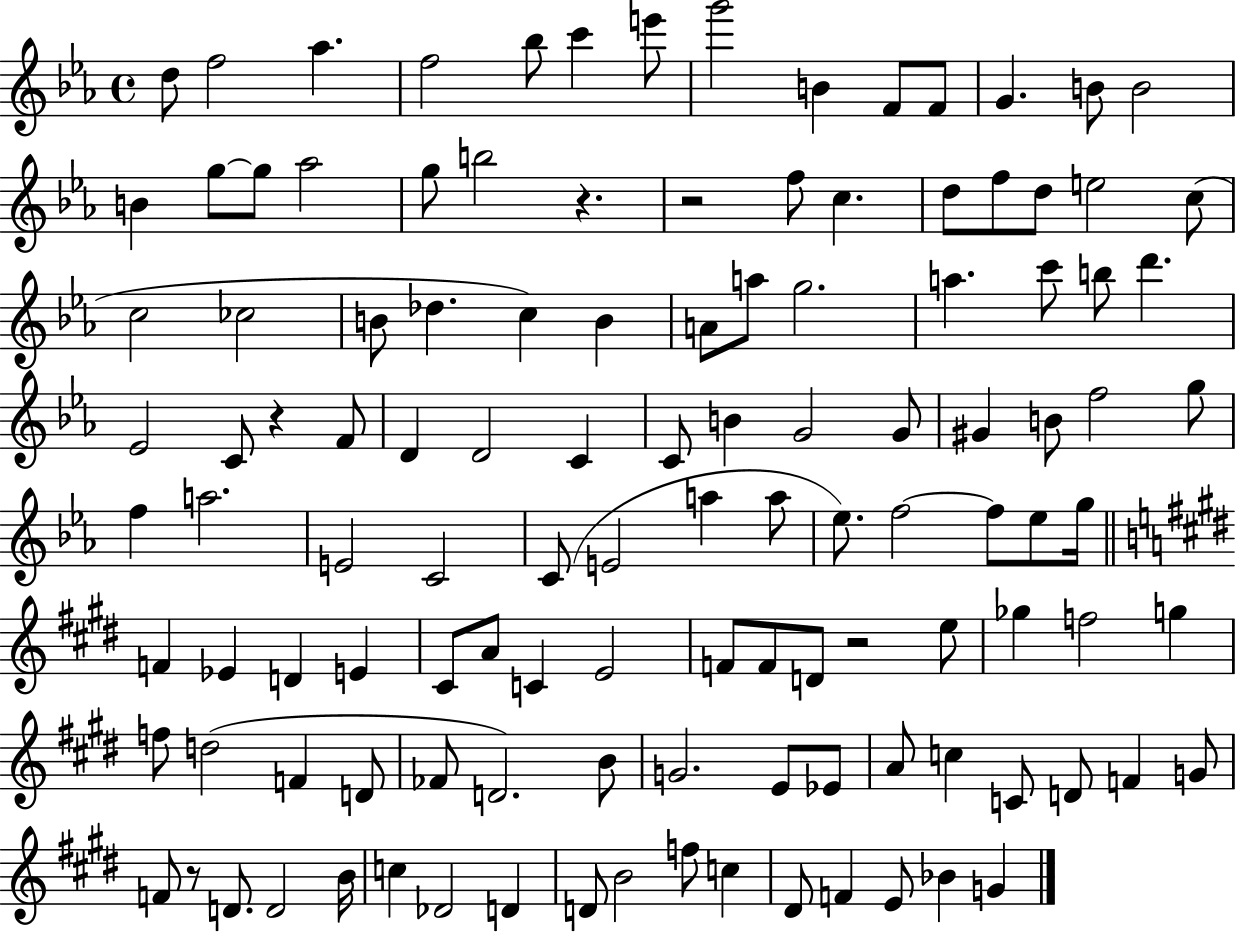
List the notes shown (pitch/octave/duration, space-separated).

D5/e F5/h Ab5/q. F5/h Bb5/e C6/q E6/e G6/h B4/q F4/e F4/e G4/q. B4/e B4/h B4/q G5/e G5/e Ab5/h G5/e B5/h R/q. R/h F5/e C5/q. D5/e F5/e D5/e E5/h C5/e C5/h Cb5/h B4/e Db5/q. C5/q B4/q A4/e A5/e G5/h. A5/q. C6/e B5/e D6/q. Eb4/h C4/e R/q F4/e D4/q D4/h C4/q C4/e B4/q G4/h G4/e G#4/q B4/e F5/h G5/e F5/q A5/h. E4/h C4/h C4/e E4/h A5/q A5/e Eb5/e. F5/h F5/e Eb5/e G5/s F4/q Eb4/q D4/q E4/q C#4/e A4/e C4/q E4/h F4/e F4/e D4/e R/h E5/e Gb5/q F5/h G5/q F5/e D5/h F4/q D4/e Fb4/e D4/h. B4/e G4/h. E4/e Eb4/e A4/e C5/q C4/e D4/e F4/q G4/e F4/e R/e D4/e. D4/h B4/s C5/q Db4/h D4/q D4/e B4/h F5/e C5/q D#4/e F4/q E4/e Bb4/q G4/q